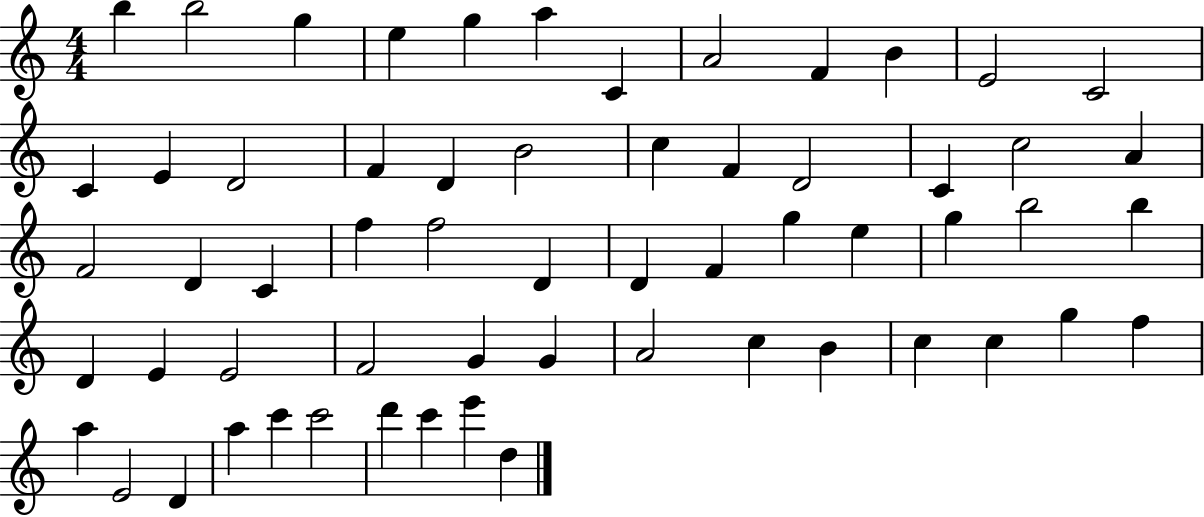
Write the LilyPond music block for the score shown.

{
  \clef treble
  \numericTimeSignature
  \time 4/4
  \key c \major
  b''4 b''2 g''4 | e''4 g''4 a''4 c'4 | a'2 f'4 b'4 | e'2 c'2 | \break c'4 e'4 d'2 | f'4 d'4 b'2 | c''4 f'4 d'2 | c'4 c''2 a'4 | \break f'2 d'4 c'4 | f''4 f''2 d'4 | d'4 f'4 g''4 e''4 | g''4 b''2 b''4 | \break d'4 e'4 e'2 | f'2 g'4 g'4 | a'2 c''4 b'4 | c''4 c''4 g''4 f''4 | \break a''4 e'2 d'4 | a''4 c'''4 c'''2 | d'''4 c'''4 e'''4 d''4 | \bar "|."
}